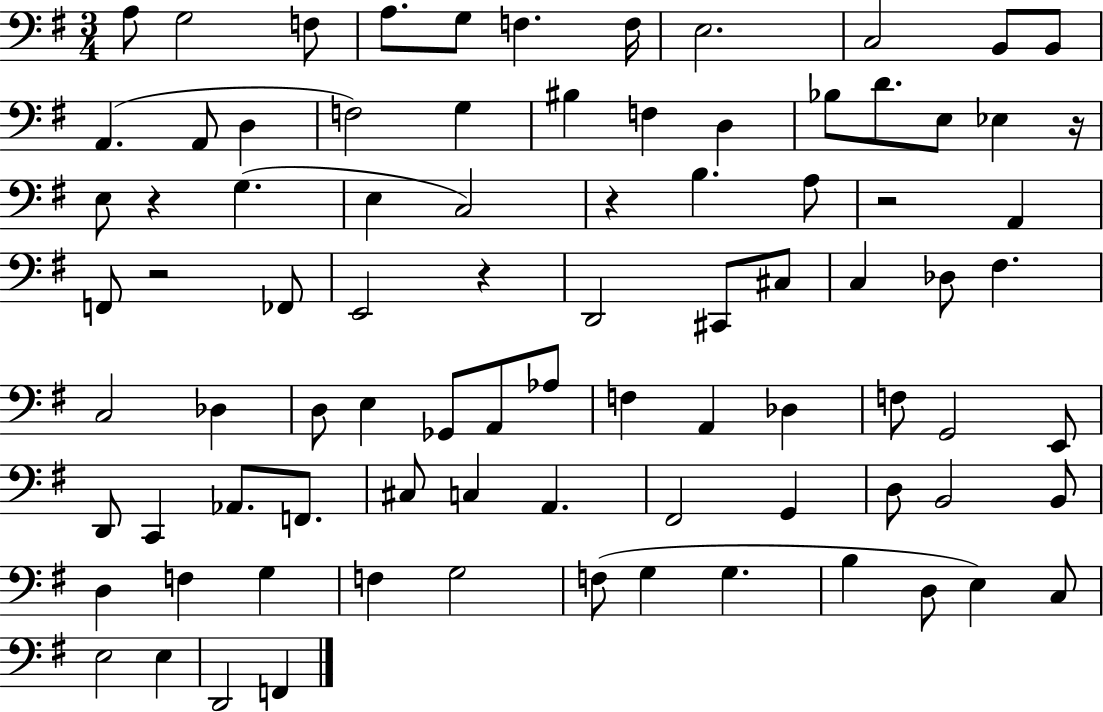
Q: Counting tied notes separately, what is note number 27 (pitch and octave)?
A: C3